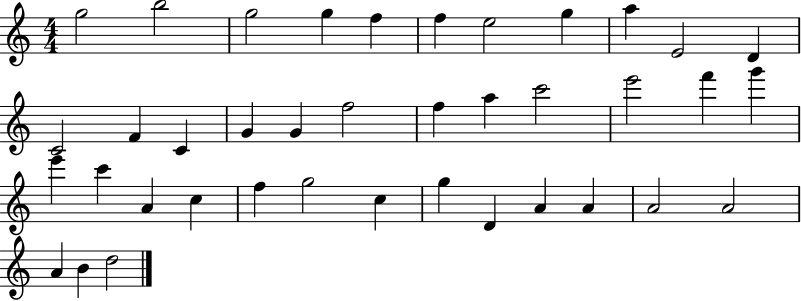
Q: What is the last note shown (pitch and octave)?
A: D5